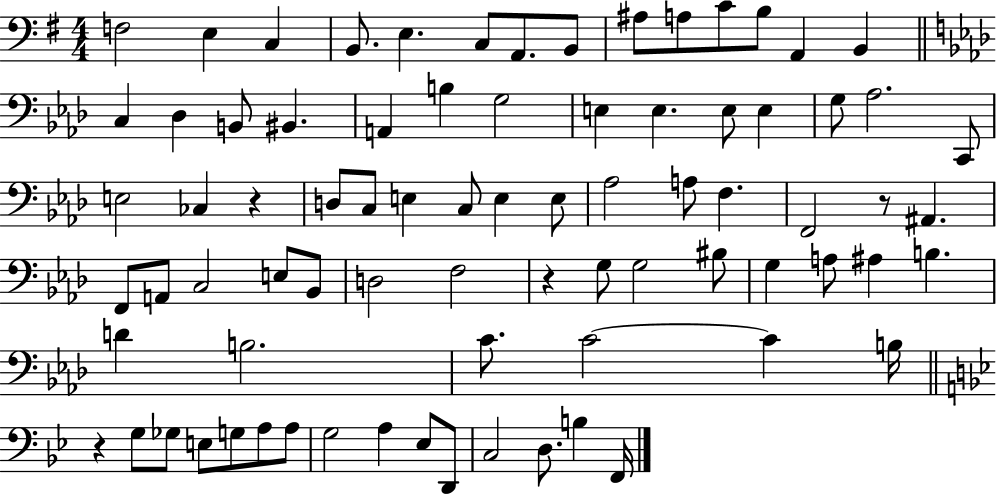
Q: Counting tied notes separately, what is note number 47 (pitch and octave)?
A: D3